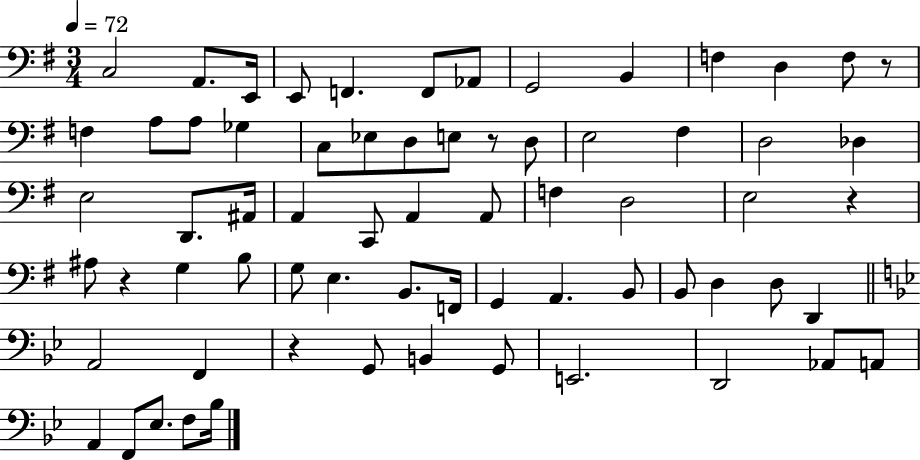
{
  \clef bass
  \numericTimeSignature
  \time 3/4
  \key g \major
  \tempo 4 = 72
  c2 a,8. e,16 | e,8 f,4. f,8 aes,8 | g,2 b,4 | f4 d4 f8 r8 | \break f4 a8 a8 ges4 | c8 ees8 d8 e8 r8 d8 | e2 fis4 | d2 des4 | \break e2 d,8. ais,16 | a,4 c,8 a,4 a,8 | f4 d2 | e2 r4 | \break ais8 r4 g4 b8 | g8 e4. b,8. f,16 | g,4 a,4. b,8 | b,8 d4 d8 d,4 | \break \bar "||" \break \key bes \major a,2 f,4 | r4 g,8 b,4 g,8 | e,2. | d,2 aes,8 a,8 | \break a,4 f,8 ees8. f8 bes16 | \bar "|."
}